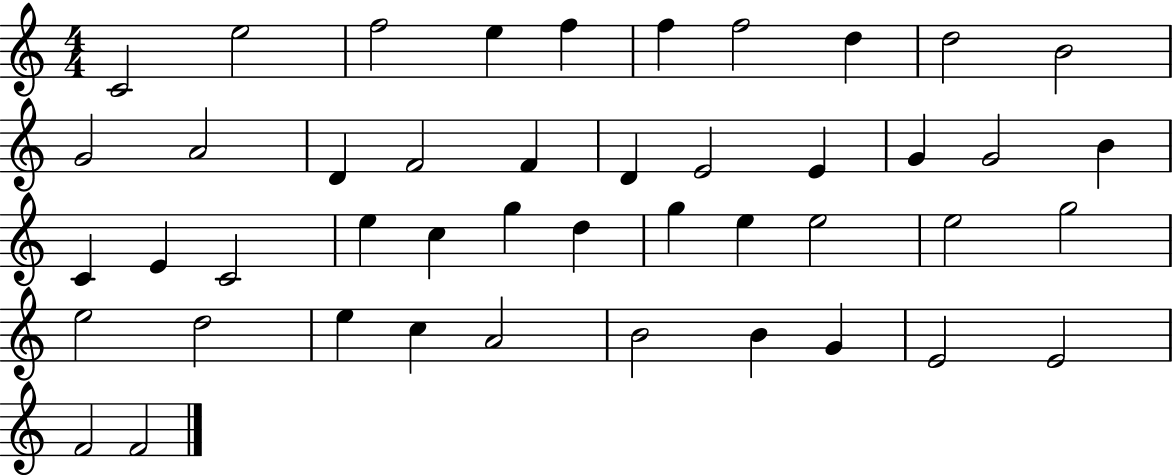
X:1
T:
M:4/4
L:1/8
K:C
C4 e4 | f4 e2 f2 | f2 f4 d2 | d4 B4 |
G4 A4 | D2 F4 F2 | D2 E4 E2 | G2 G4 B2 |
C2 E2 C4 | e2 c2 g2 d2 | g2 e2 e4 | e4 g4 |
e4 d4 | e2 c2 A4 | B4 B2 G2 | E4 E4 |
F4 F4 |]